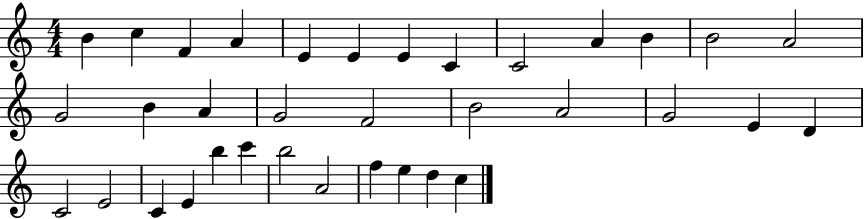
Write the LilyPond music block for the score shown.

{
  \clef treble
  \numericTimeSignature
  \time 4/4
  \key c \major
  b'4 c''4 f'4 a'4 | e'4 e'4 e'4 c'4 | c'2 a'4 b'4 | b'2 a'2 | \break g'2 b'4 a'4 | g'2 f'2 | b'2 a'2 | g'2 e'4 d'4 | \break c'2 e'2 | c'4 e'4 b''4 c'''4 | b''2 a'2 | f''4 e''4 d''4 c''4 | \break \bar "|."
}